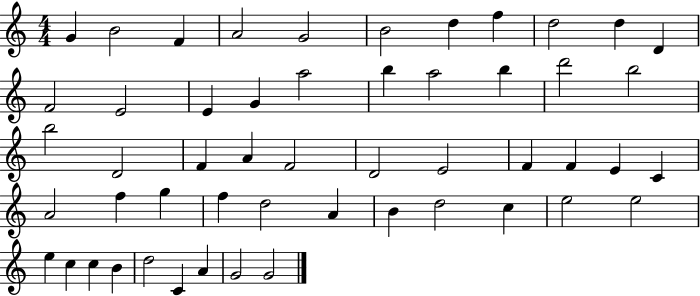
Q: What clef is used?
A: treble